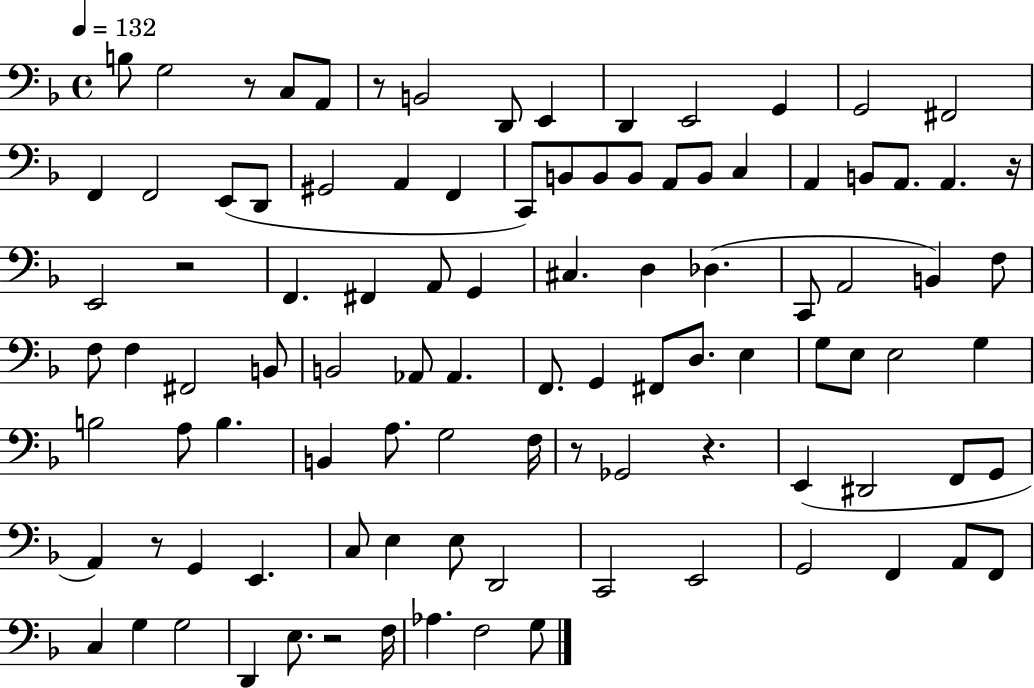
{
  \clef bass
  \time 4/4
  \defaultTimeSignature
  \key f \major
  \tempo 4 = 132
  b8 g2 r8 c8 a,8 | r8 b,2 d,8 e,4 | d,4 e,2 g,4 | g,2 fis,2 | \break f,4 f,2 e,8( d,8 | gis,2 a,4 f,4 | c,8) b,8 b,8 b,8 a,8 b,8 c4 | a,4 b,8 a,8. a,4. r16 | \break e,2 r2 | f,4. fis,4 a,8 g,4 | cis4. d4 des4.( | c,8 a,2 b,4) f8 | \break f8 f4 fis,2 b,8 | b,2 aes,8 aes,4. | f,8. g,4 fis,8 d8. e4 | g8 e8 e2 g4 | \break b2 a8 b4. | b,4 a8. g2 f16 | r8 ges,2 r4. | e,4( dis,2 f,8 g,8 | \break a,4) r8 g,4 e,4. | c8 e4 e8 d,2 | c,2 e,2 | g,2 f,4 a,8 f,8 | \break c4 g4 g2 | d,4 e8. r2 f16 | aes4. f2 g8 | \bar "|."
}